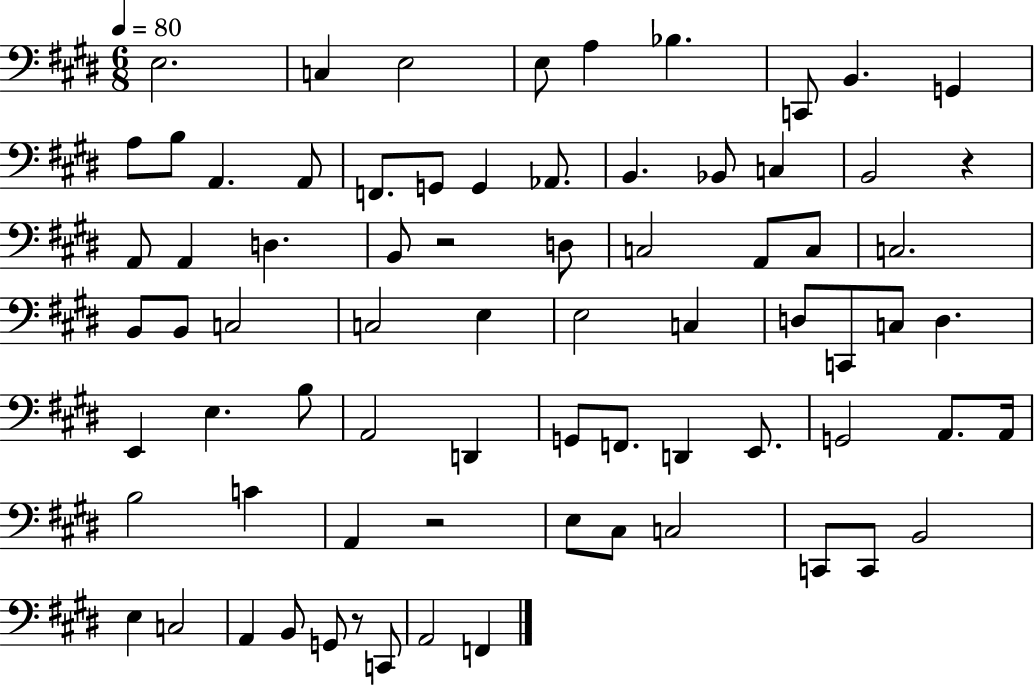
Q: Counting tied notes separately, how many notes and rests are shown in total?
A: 74